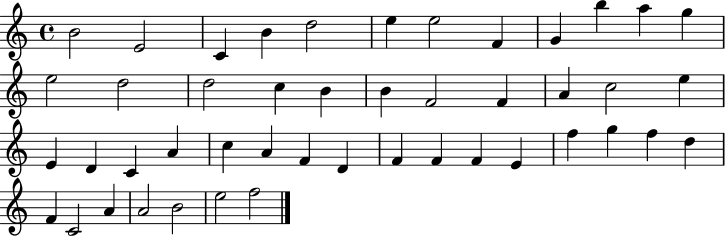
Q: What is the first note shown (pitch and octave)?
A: B4